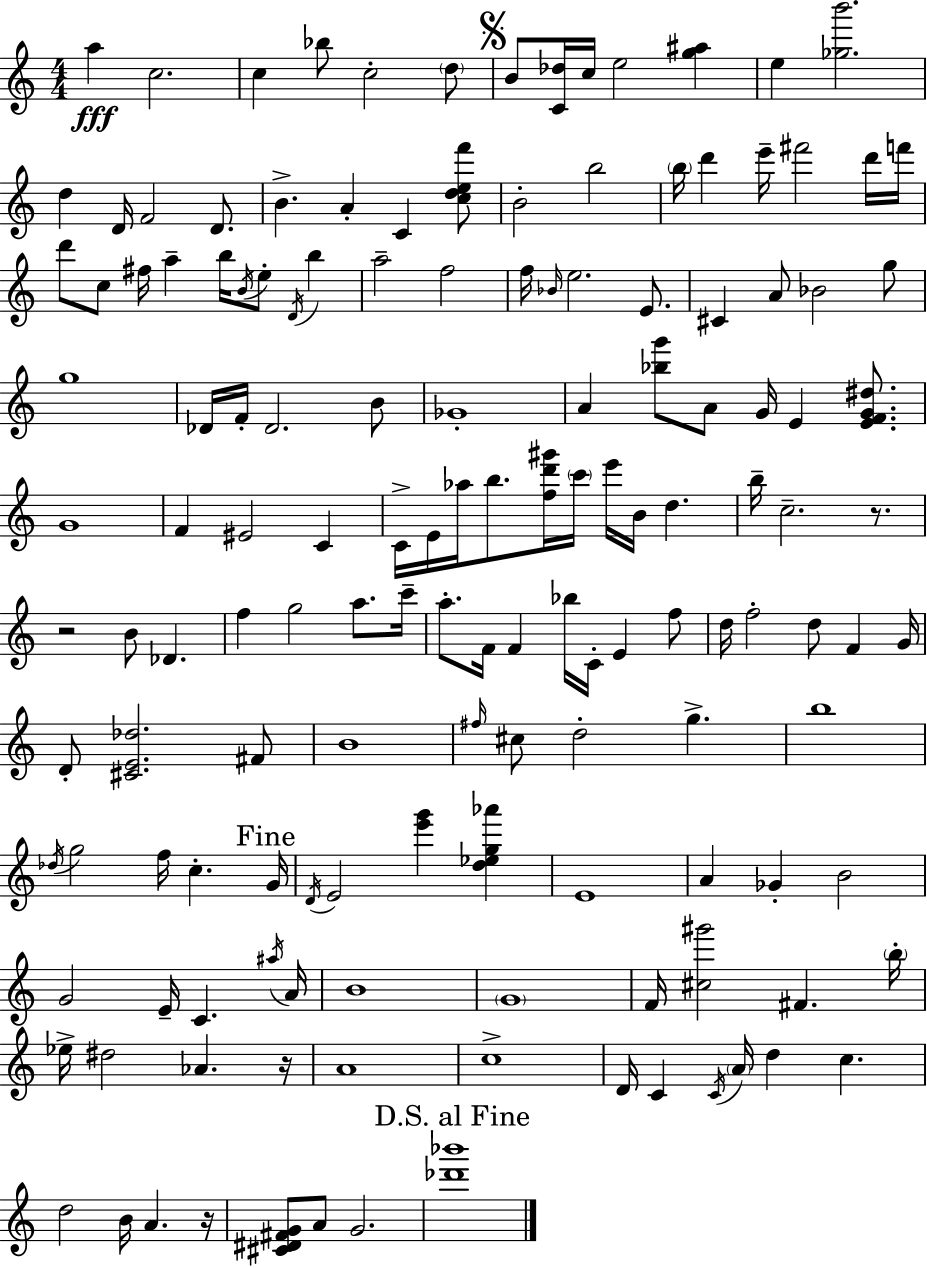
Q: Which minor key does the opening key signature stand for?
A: A minor